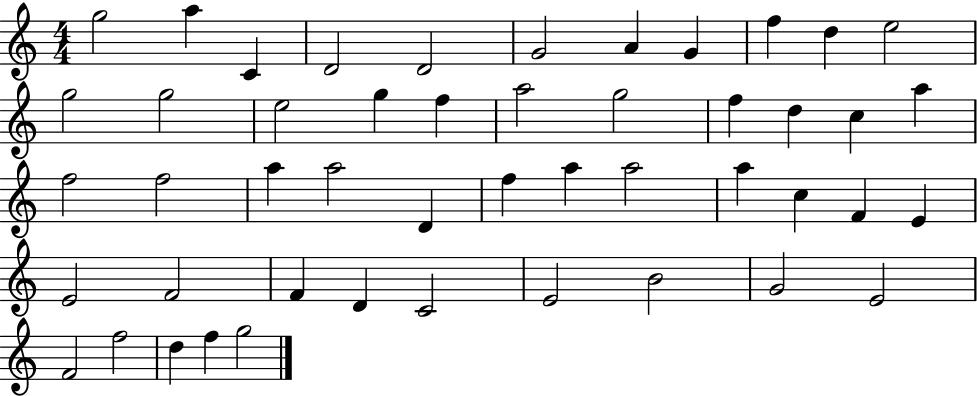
G5/h A5/q C4/q D4/h D4/h G4/h A4/q G4/q F5/q D5/q E5/h G5/h G5/h E5/h G5/q F5/q A5/h G5/h F5/q D5/q C5/q A5/q F5/h F5/h A5/q A5/h D4/q F5/q A5/q A5/h A5/q C5/q F4/q E4/q E4/h F4/h F4/q D4/q C4/h E4/h B4/h G4/h E4/h F4/h F5/h D5/q F5/q G5/h